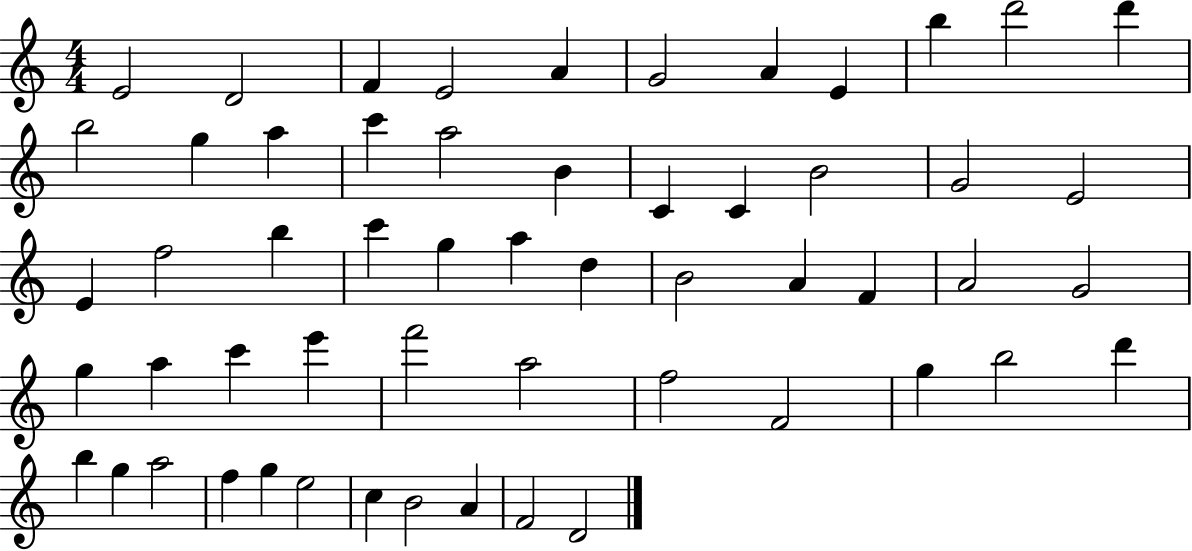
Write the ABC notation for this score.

X:1
T:
M:4/4
L:1/8
K:C
E4 D4 | F2 E4 A2 | G4 A2 E2 | b2 d'4 d'2 |
b4 g2 a2 | c'2 a4 B2 | C2 C2 B4 | G4 E4 |
E2 f4 b2 | c'2 g2 a2 d2 | B4 A2 F2 | A4 G4 |
g2 a2 c'2 e'2 | f'4 a4 | f4 F4 | g2 b4 d'2 |
b2 g2 a4 | f2 g2 e4 | c2 B4 A2 | F4 D4 |]